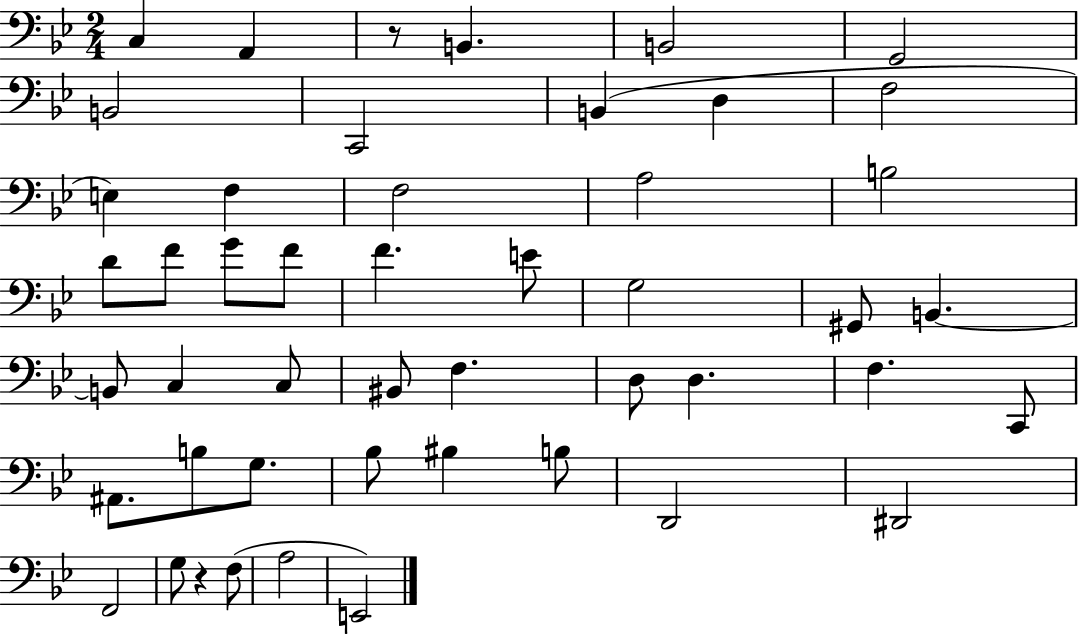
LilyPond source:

{
  \clef bass
  \numericTimeSignature
  \time 2/4
  \key bes \major
  c4 a,4 | r8 b,4. | b,2 | g,2 | \break b,2 | c,2 | b,4( d4 | f2 | \break e4) f4 | f2 | a2 | b2 | \break d'8 f'8 g'8 f'8 | f'4. e'8 | g2 | gis,8 b,4.~ | \break b,8 c4 c8 | bis,8 f4. | d8 d4. | f4. c,8 | \break ais,8. b8 g8. | bes8 bis4 b8 | d,2 | dis,2 | \break f,2 | g8 r4 f8( | a2 | e,2) | \break \bar "|."
}